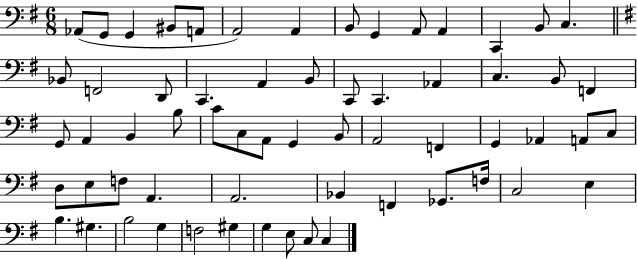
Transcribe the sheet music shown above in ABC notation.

X:1
T:
M:6/8
L:1/8
K:G clef=bass
(_A,, G,, G,,2 ^B,, =A,, | A,,4) A,,2 | B,, G,,2 A,, A,,2 | C,,2 B,, C,3 ||
K:Em clef=bass
_B,, =F,,4 D,, | C,,3 A,,2 B,, | C,, C,,3 _A,,2 | C,3 B,, =F,,2 |
G,, A,,2 B,,2 B, | C C, A,, G,,2 B,, | A,,4 =F,,2 | G,,2 _A,,2 =A,, C, |
D, E, =F, A,,3 | A,,6 | _B,,2 =F,,2 _G,,3/2 =F,/2 | C,4 E,2 |
B,3 ^G,3 | B,4 G,2 | =F,4 ^G,2 | G,2 E, C, C,2 |]